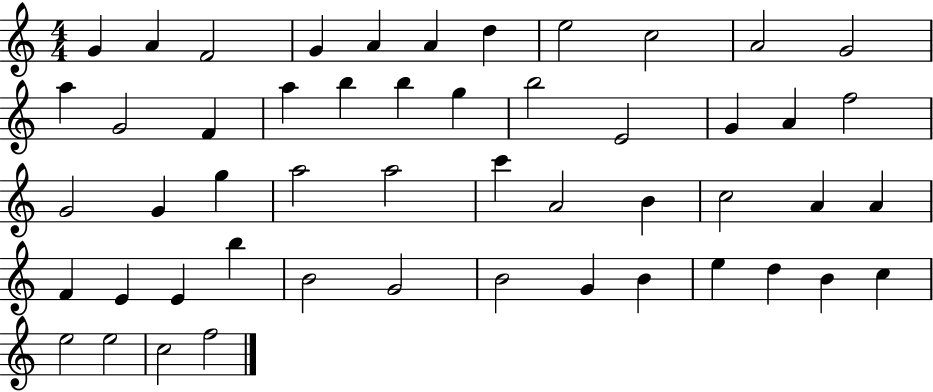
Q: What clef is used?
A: treble